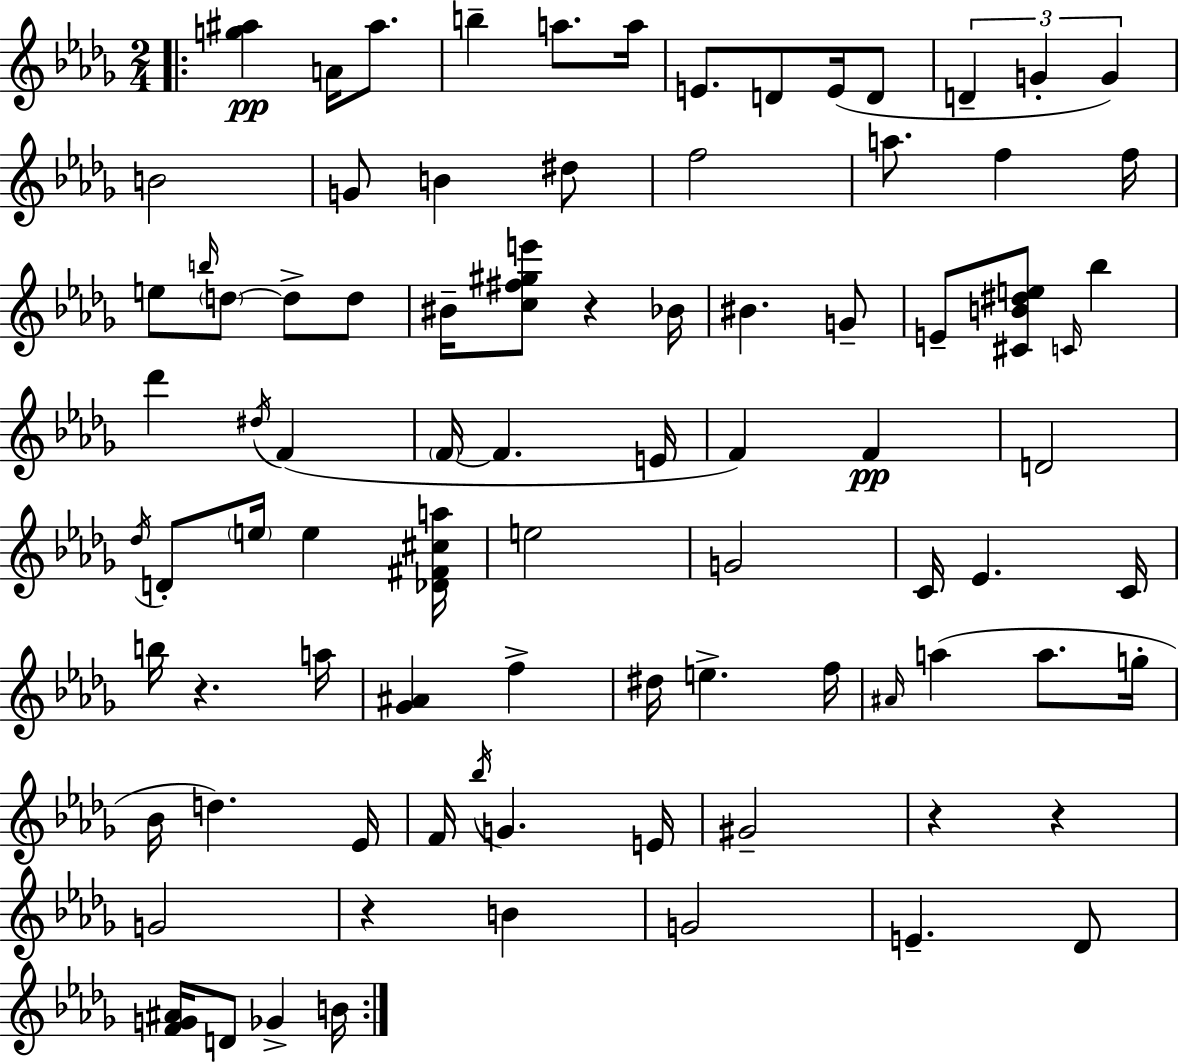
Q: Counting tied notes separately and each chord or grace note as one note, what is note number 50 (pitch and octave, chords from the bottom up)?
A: E5